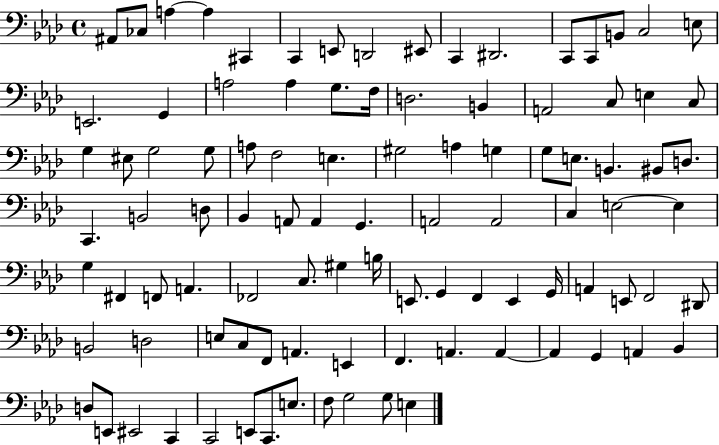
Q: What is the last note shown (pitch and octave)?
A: E3